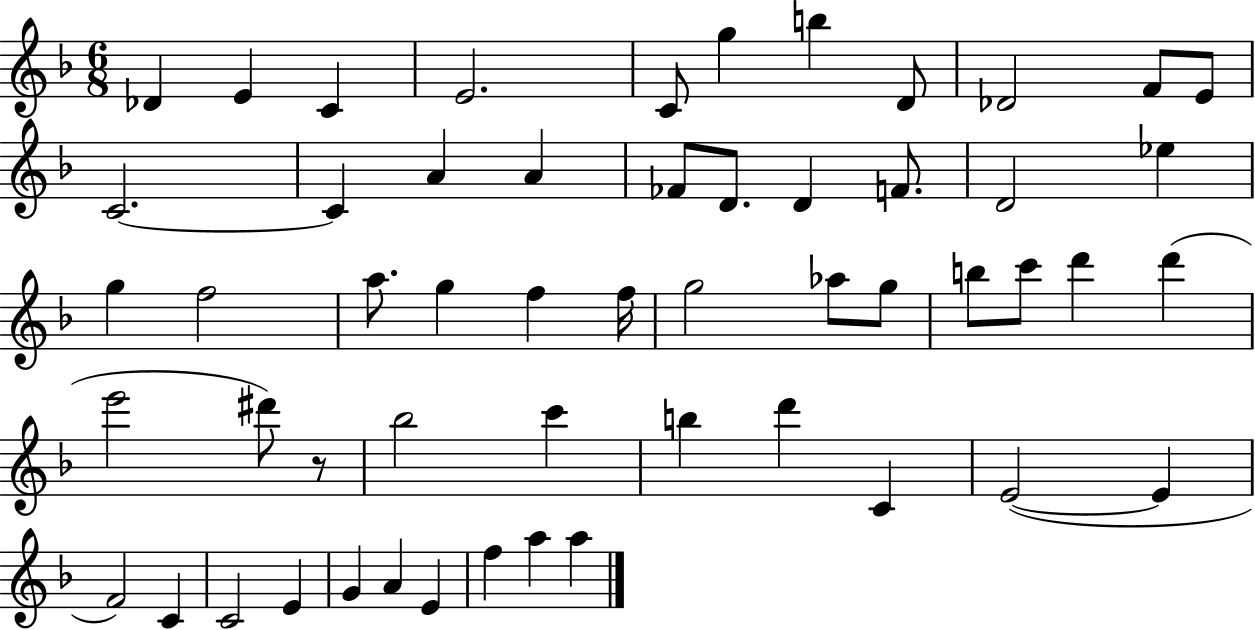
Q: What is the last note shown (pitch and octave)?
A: A5